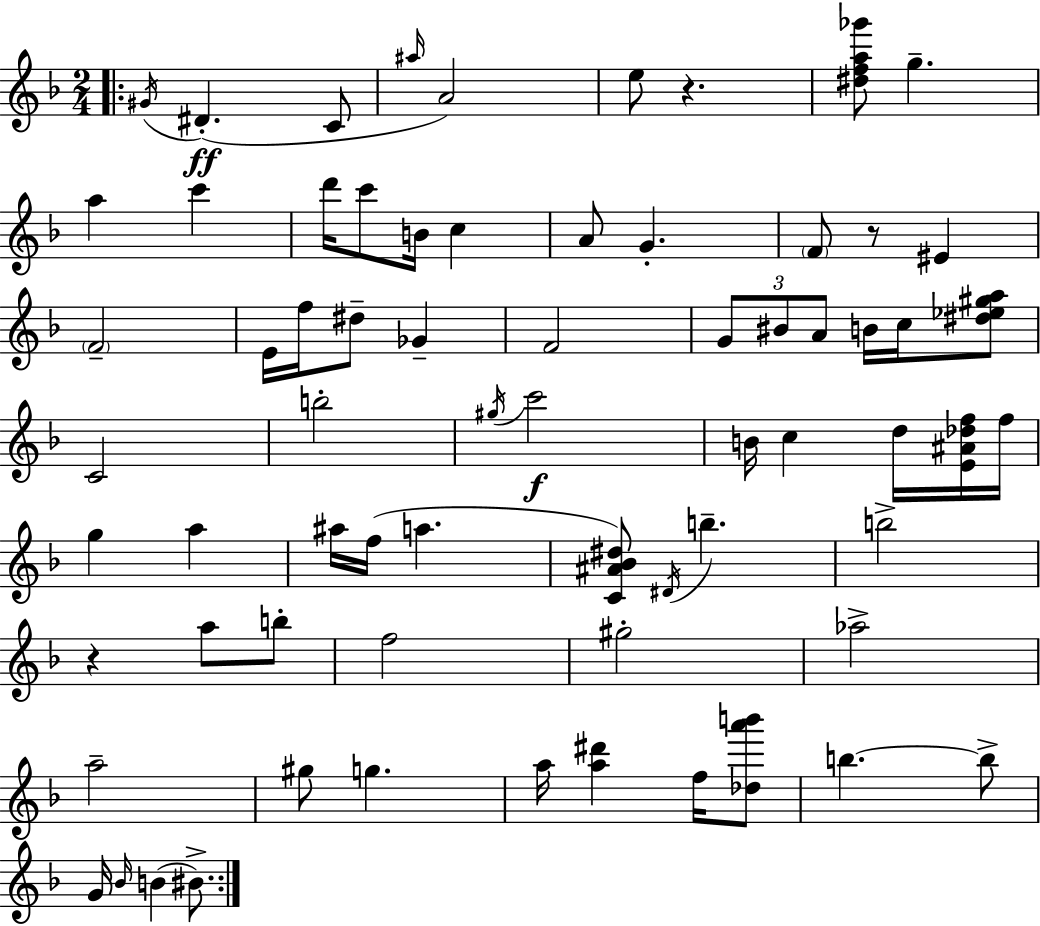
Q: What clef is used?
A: treble